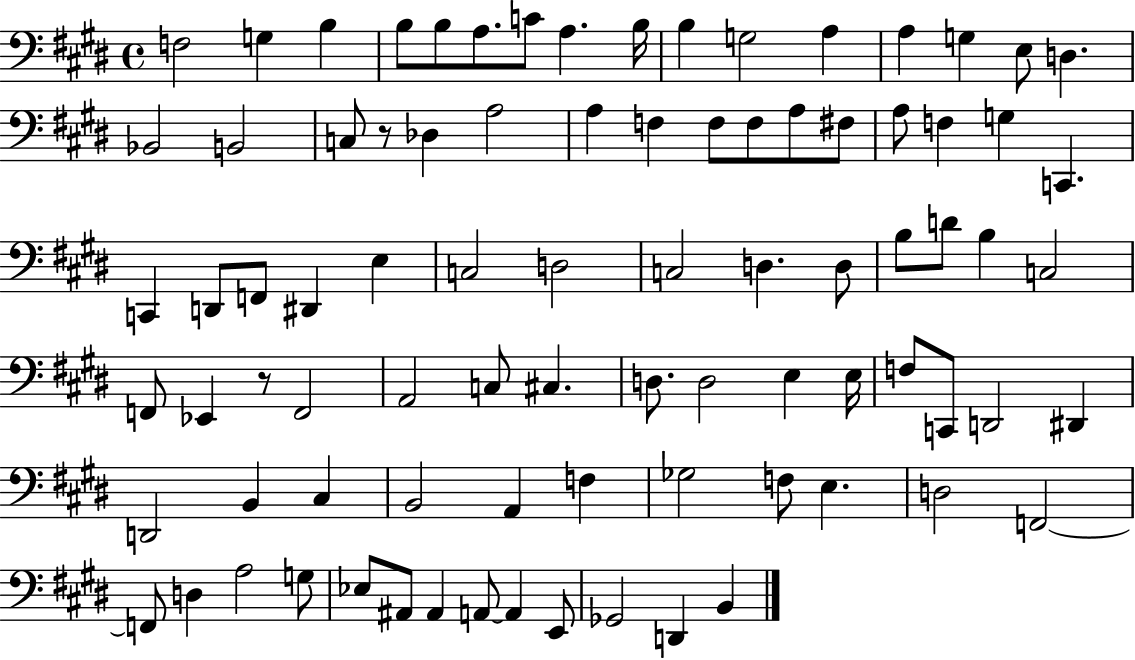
X:1
T:
M:C
L:1/8
K:E clef=bass
=F,4 =G,2 B,2 | B, B, A,3/2 =C A,3 B,/2 | B,2 =G,4 A,2 | A,2 =G,2 E, =D,3 |
_B,,4 =B,,4 | =C, z _D,2 A,4 | A,2 =F,2 =F, =F, A, ^F, | A, =F,2 =G,2 =C,,3 |
=C,,2 =D,, =F,, ^D,,2 E,2 | =C,4 =D,4 | =C,4 =D,3 =D, | B, =D B,2 =C,4 |
=F,, _E,,2 z =F,,4 | A,,4 =C, ^C,3 | =D,3/2 =D,4 E,2 E,/2 | =F, =C,, =D,,4 ^D,,2 |
=D,,4 B,,2 C,2 | B,,4 A,,2 =F,2 | _G,4 =F, E,3 | =D,4 =F,,4- |
=F,, =D,2 A,4 =G, | _E, ^A,, ^A,,2 =A,,- =A,,2 =E,, | _G,,4 =D,,2 B,,2 |]